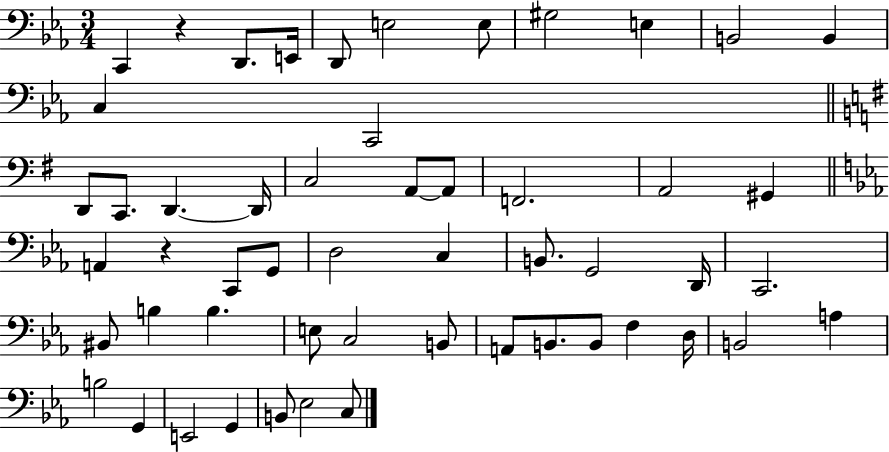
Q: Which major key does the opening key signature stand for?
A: Eb major